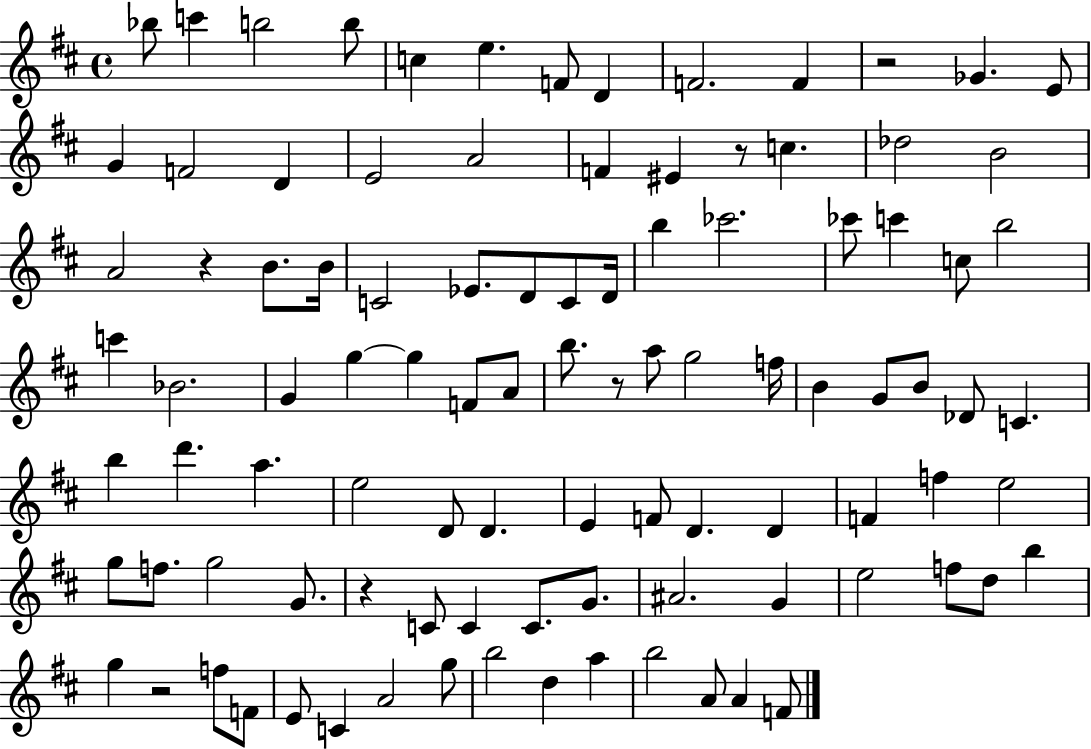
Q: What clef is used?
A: treble